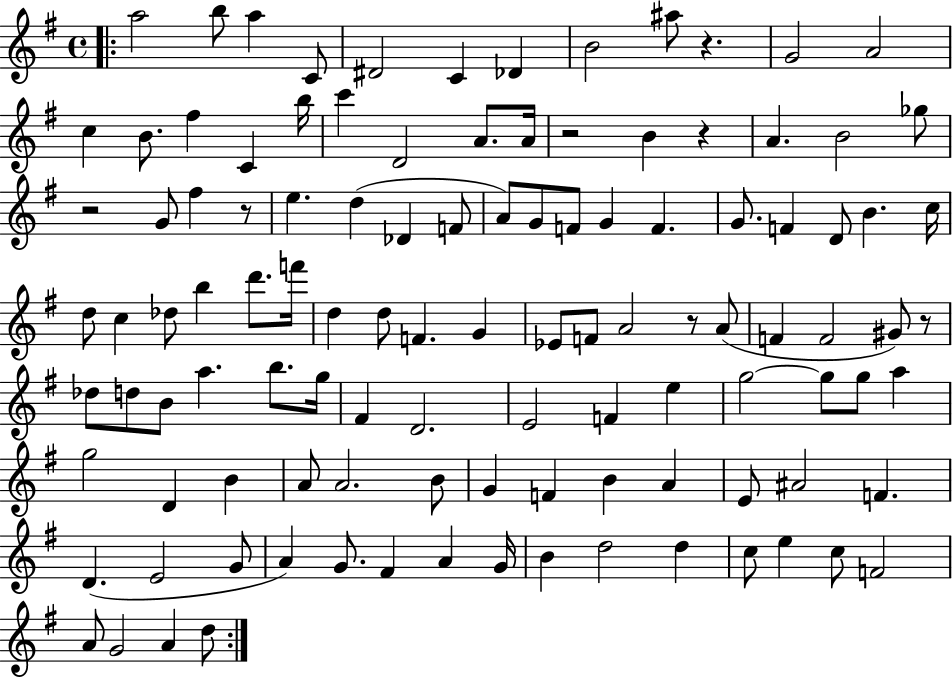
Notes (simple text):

A5/h B5/e A5/q C4/e D#4/h C4/q Db4/q B4/h A#5/e R/q. G4/h A4/h C5/q B4/e. F#5/q C4/q B5/s C6/q D4/h A4/e. A4/s R/h B4/q R/q A4/q. B4/h Gb5/e R/h G4/e F#5/q R/e E5/q. D5/q Db4/q F4/e A4/e G4/e F4/e G4/q F4/q. G4/e. F4/q D4/e B4/q. C5/s D5/e C5/q Db5/e B5/q D6/e. F6/s D5/q D5/e F4/q. G4/q Eb4/e F4/e A4/h R/e A4/e F4/q F4/h G#4/e R/e Db5/e D5/e B4/e A5/q. B5/e. G5/s F#4/q D4/h. E4/h F4/q E5/q G5/h G5/e G5/e A5/q G5/h D4/q B4/q A4/e A4/h. B4/e G4/q F4/q B4/q A4/q E4/e A#4/h F4/q. D4/q. E4/h G4/e A4/q G4/e. F#4/q A4/q G4/s B4/q D5/h D5/q C5/e E5/q C5/e F4/h A4/e G4/h A4/q D5/e